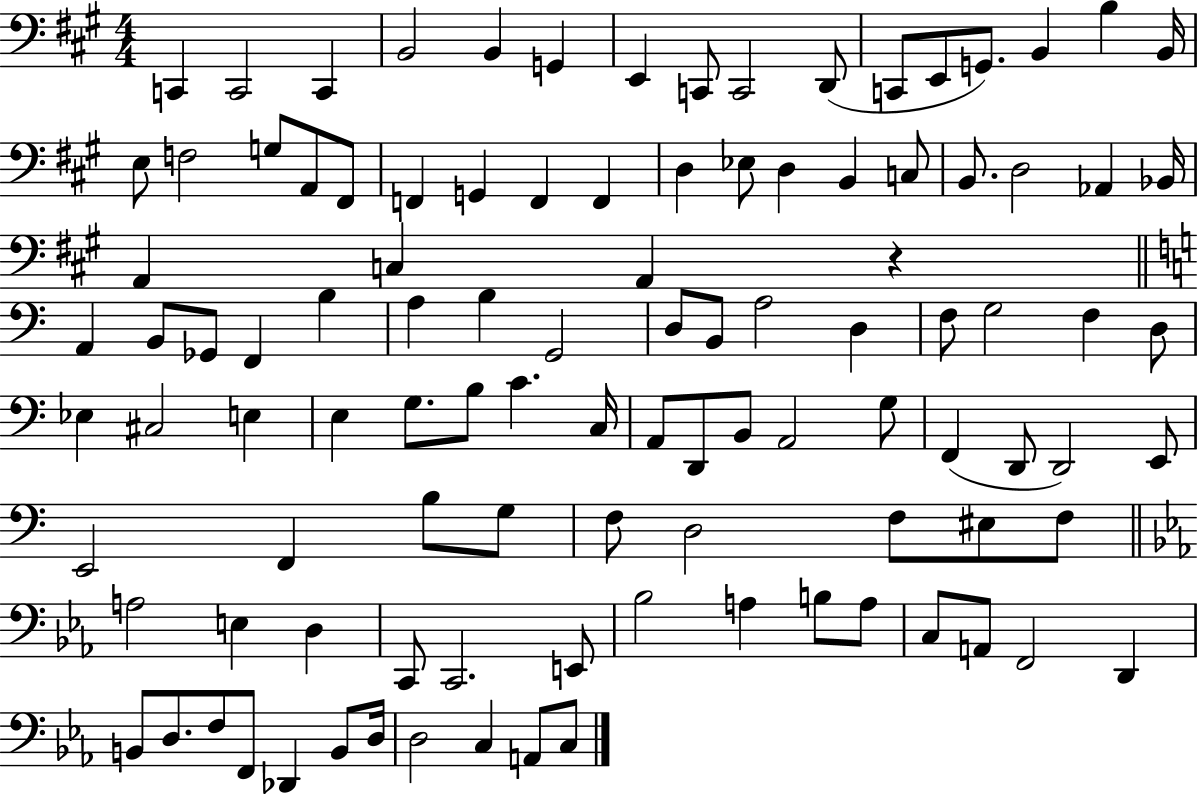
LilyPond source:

{
  \clef bass
  \numericTimeSignature
  \time 4/4
  \key a \major
  c,4 c,2 c,4 | b,2 b,4 g,4 | e,4 c,8 c,2 d,8( | c,8 e,8 g,8.) b,4 b4 b,16 | \break e8 f2 g8 a,8 fis,8 | f,4 g,4 f,4 f,4 | d4 ees8 d4 b,4 c8 | b,8. d2 aes,4 bes,16 | \break a,4 c4 a,4 r4 | \bar "||" \break \key c \major a,4 b,8 ges,8 f,4 b4 | a4 b4 g,2 | d8 b,8 a2 d4 | f8 g2 f4 d8 | \break ees4 cis2 e4 | e4 g8. b8 c'4. c16 | a,8 d,8 b,8 a,2 g8 | f,4( d,8 d,2) e,8 | \break e,2 f,4 b8 g8 | f8 d2 f8 eis8 f8 | \bar "||" \break \key ees \major a2 e4 d4 | c,8 c,2. e,8 | bes2 a4 b8 a8 | c8 a,8 f,2 d,4 | \break b,8 d8. f8 f,8 des,4 b,8 d16 | d2 c4 a,8 c8 | \bar "|."
}